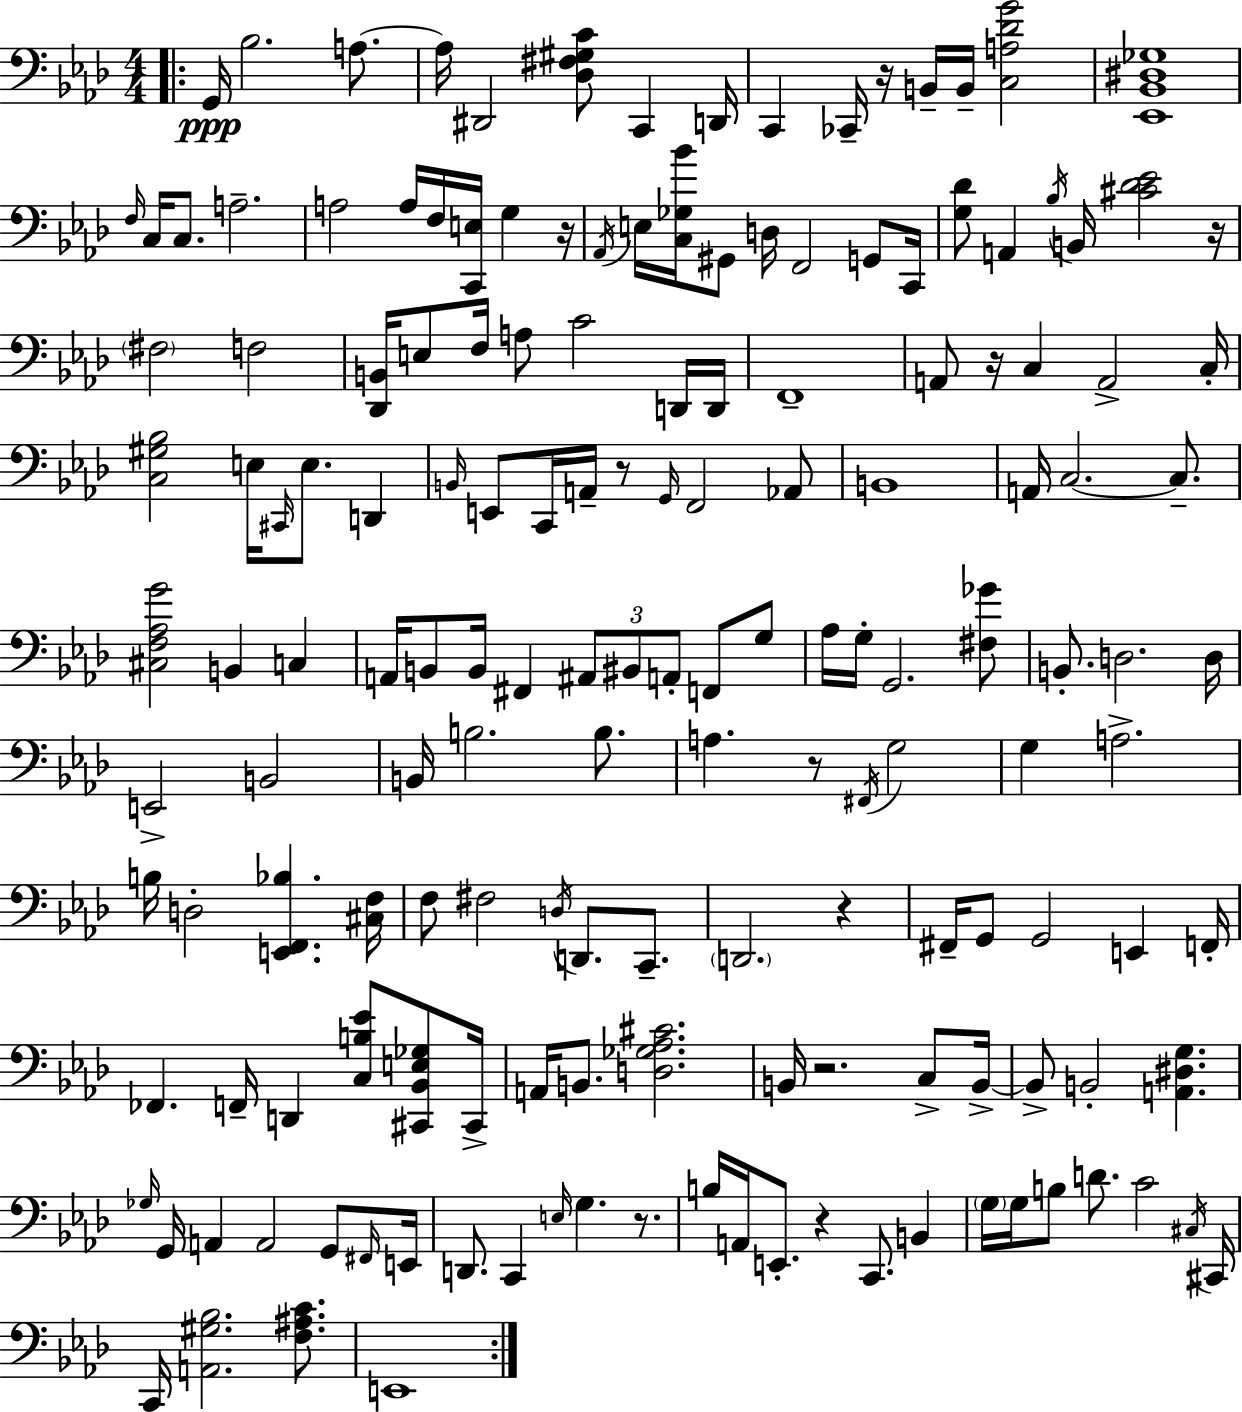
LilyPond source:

{
  \clef bass
  \numericTimeSignature
  \time 4/4
  \key aes \major
  \repeat volta 2 { \bar ".|:" g,16\ppp bes2. a8.~ | a16 dis,2 <des fis gis c'>8 c,4 d,16 | c,4 ces,16-- r16 b,16-- b,16-- <c a des' g'>2 | <ees, bes, dis ges>1 | \break \grace { f16 } c16 c8. a2.-- | a2 a16 f16 <c, e>16 g4 r16 | \acciaccatura { aes,16 } e16 <c ges bes'>16 gis,8 d16 f,2 g,8 c,16 | <g des'>8 a,4 \acciaccatura { bes16 } b,16 <cis' des' ees'>2 r16 | \break \parenthesize fis2 f2 | <des, b,>16 e8 f16 a8 c'2 d,16 d,16 | f,1-- | a,8 r16 c4 a,2-> c16-. | \break <c gis bes>2 e16 \grace { cis,16 } e8. d,4 | \grace { b,16 } e,8 c,16 a,16-- r8 \grace { g,16 } f,2 aes,8 | b,1 | a,16 c2.~ c8.-- | \break <cis f aes g'>2 b,4 c4 | a,16 b,8 b,16 fis,4 \tuplet 3/2 { ais,8 bis,8 a,8-. } f,8 g8 | aes16 g16-. g,2. <fis ges'>8 | b,8.-. d2. d16 | \break e,2-> b,2 | b,16 b2. b8. | a4. r8 \acciaccatura { fis,16 } g2 | g4 a2.-> | \break b16 d2-. <e, f, bes>4. <cis f>16 | f8 fis2 \acciaccatura { d16 } d,8. c,8.-- | \parenthesize d,2. r4 | fis,16-- g,8 g,2 e,4 f,16-. | \break fes,4. f,16-- d,4 <c b ees'>8 <cis, bes, e ges>8 cis,16-> | a,16 b,8. <d ges aes cis'>2. | b,16 r2. c8-> b,16->~ | b,8-> b,2-. <a, dis g>4. | \break \grace { ges16 } g,16 a,4 a,2 g,8 \grace { fis,16 } e,16 | d,8. c,4 \grace { e16 } g4. r8. | b16 a,16 e,8.-. r4 c,8. b,4 | \parenthesize g16 g16 b8 d'8. c'2 \acciaccatura { cis16 } cis,16 | \break c,16 <a, gis bes>2. <f ais c'>8. | e,1 | }
}